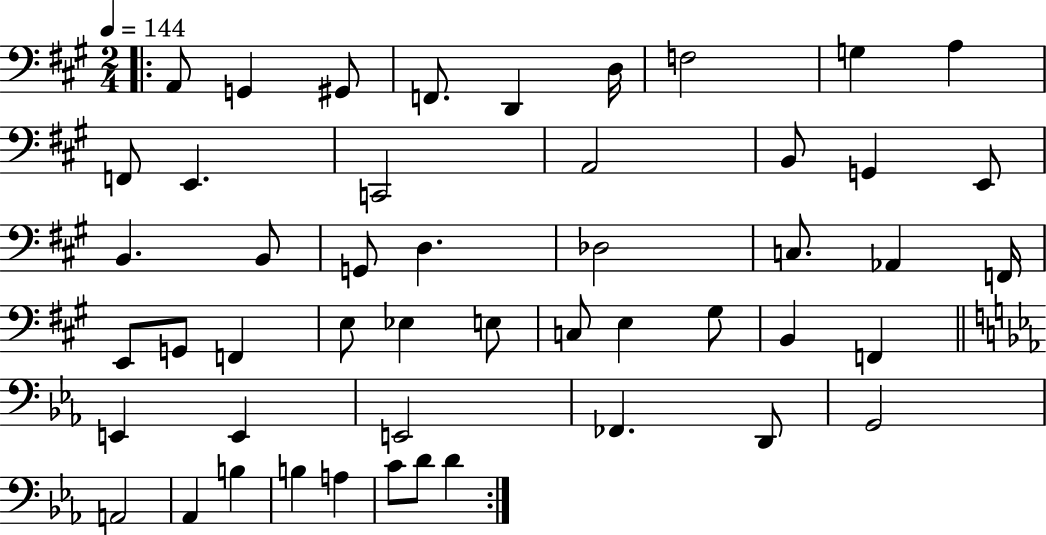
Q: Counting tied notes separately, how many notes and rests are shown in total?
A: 49